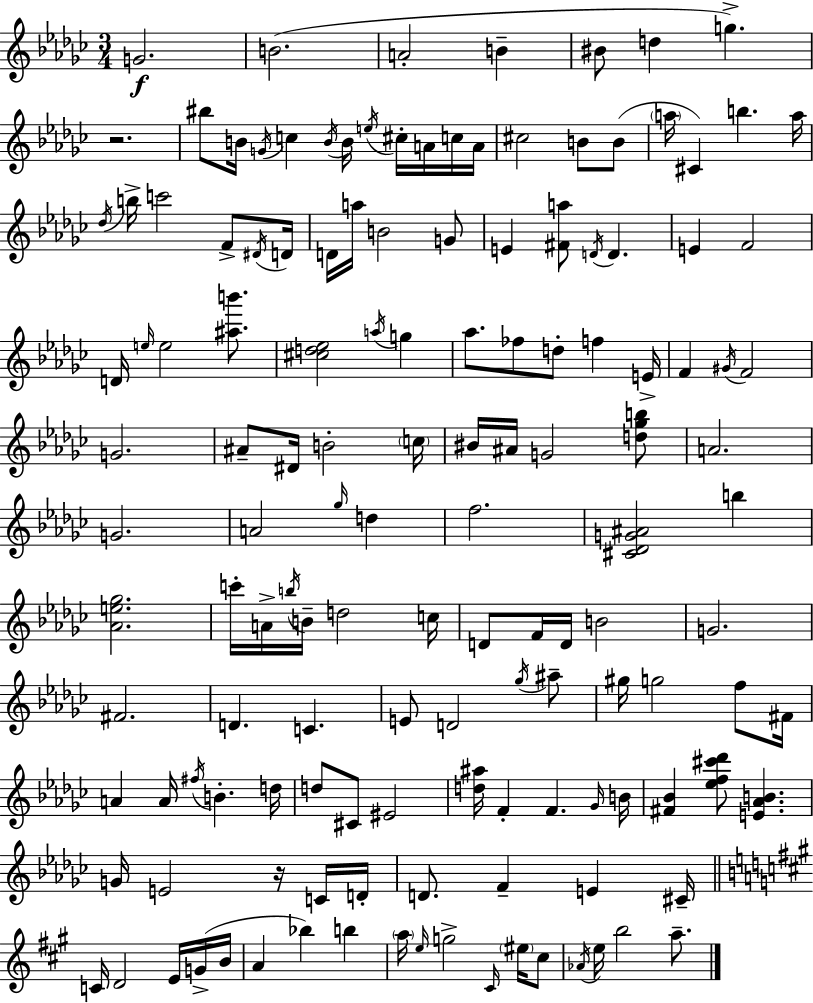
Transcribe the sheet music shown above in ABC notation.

X:1
T:
M:3/4
L:1/8
K:Ebm
!f!=G6 | (=B6 | .=A4 !tenuto!=B2 | ^B =d2 !accent!=g3) |
z6 | ^b =B/2 {/=G/2} =c2 {/=B/2} =B/2 {/=e/2} .^c/2 =A/2 =c/2 =A/2 | ^c4 =B (=B | =a/2 ^C2) =b3 =a/2 |
{/d/2} !accent!=b/2 =c'4 !accent!F {/^D/2} =D/2 | =D/2 =a/2 =B4 =G | =E2 [^F=a] {/=D/2} =D3 | =E2 F4 |
=D/2 {=e/2} =e4 [^a=b']3/2 | [^c=de]4 {/=a/2} =g2 | a3/2 _f .=d =f2 !accent!=E/2 | F2 {/^G/2} F4 |
=G6 | !tenuto!^A ^D/2 .=B4 =c/2 | ^B/2 ^A/2 =G4 [=d_g=b] | =A6 |
=G6 | =A4 {g/2} =d2 | f6 | [^CD=G^A]4 =b2 |
[A=eg]6 | .=c'/2 !accent!=A/2 {/=b/2} !tenuto!=B/2 =d4 =c/2 | =D F/2 =D/2 =B4 | =G6 |
^F6 | =D3 =C3 | =E =D4 {/g/2} !tenuto!^a | ^g/2 =g4 f ^F/2 |
=A2 =A/2 {/^f/2} .=B3 =d/2 | =d ^C ^E4 | [=d^a]/2 .F2 F3 {G/2} =B/2 | [^FB]2 [e=f^c'd'] [=EA=B]3 |
=G/2 =E4 z/2 =C/2 .=D/2 | =D3/2 !tenuto!F2 =E2 !tenuto!^C/2 ||
K:A
=C/2 D4 E/2 (!accent!=G/2 B/2 | A2 _b2) =b2 | a/2 {e/2} !accent!=g4 {C/2} ^e/2 c | {/_A/2} e/2 b4 !tenuto!=a3/2 |]